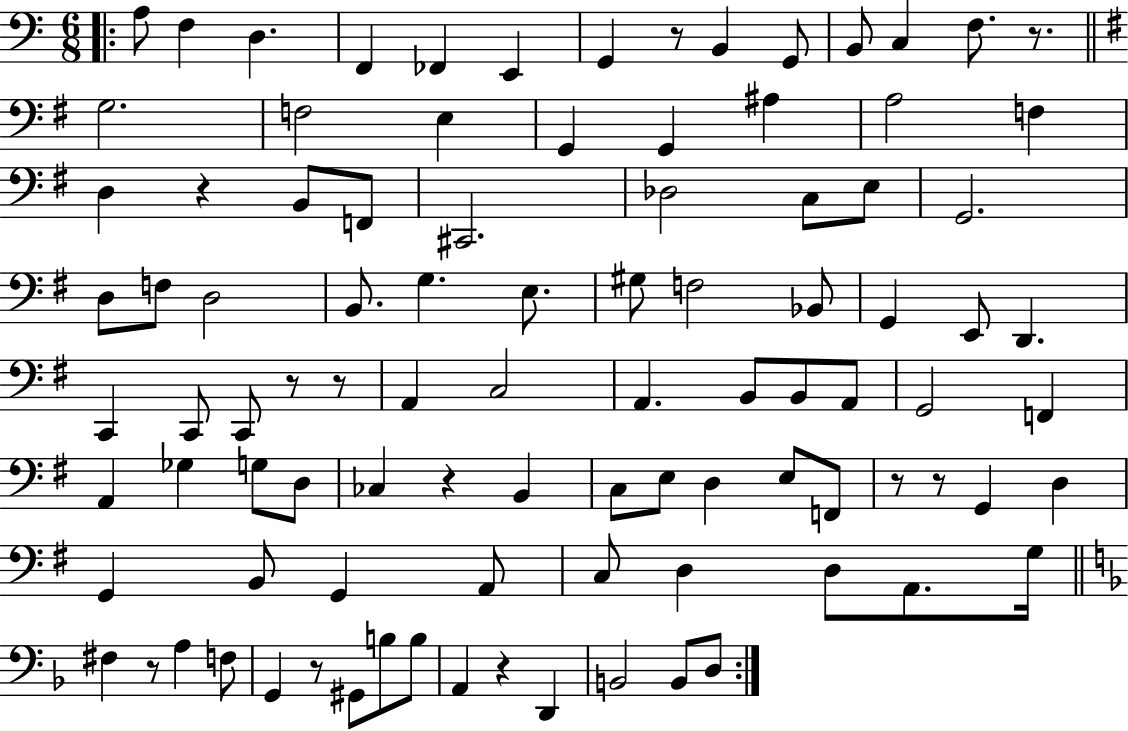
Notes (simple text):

A3/e F3/q D3/q. F2/q Fb2/q E2/q G2/q R/e B2/q G2/e B2/e C3/q F3/e. R/e. G3/h. F3/h E3/q G2/q G2/q A#3/q A3/h F3/q D3/q R/q B2/e F2/e C#2/h. Db3/h C3/e E3/e G2/h. D3/e F3/e D3/h B2/e. G3/q. E3/e. G#3/e F3/h Bb2/e G2/q E2/e D2/q. C2/q C2/e C2/e R/e R/e A2/q C3/h A2/q. B2/e B2/e A2/e G2/h F2/q A2/q Gb3/q G3/e D3/e Cb3/q R/q B2/q C3/e E3/e D3/q E3/e F2/e R/e R/e G2/q D3/q G2/q B2/e G2/q A2/e C3/e D3/q D3/e A2/e. G3/s F#3/q R/e A3/q F3/e G2/q R/e G#2/e B3/e B3/e A2/q R/q D2/q B2/h B2/e D3/e